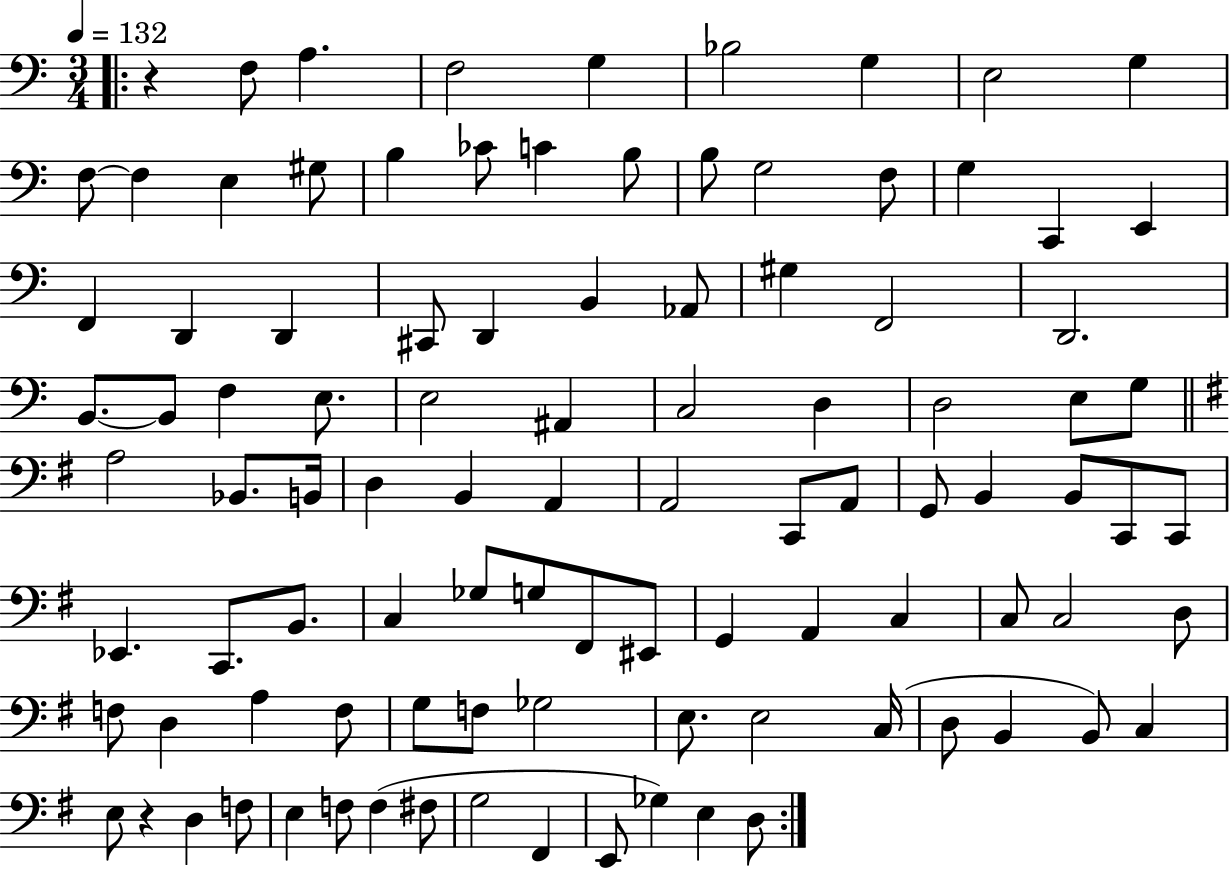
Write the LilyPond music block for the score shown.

{
  \clef bass
  \numericTimeSignature
  \time 3/4
  \key c \major
  \tempo 4 = 132
  \repeat volta 2 { \bar ".|:" r4 f8 a4. | f2 g4 | bes2 g4 | e2 g4 | \break f8~ f4 e4 gis8 | b4 ces'8 c'4 b8 | b8 g2 f8 | g4 c,4 e,4 | \break f,4 d,4 d,4 | cis,8 d,4 b,4 aes,8 | gis4 f,2 | d,2. | \break b,8.~ b,8 f4 e8. | e2 ais,4 | c2 d4 | d2 e8 g8 | \break \bar "||" \break \key g \major a2 bes,8. b,16 | d4 b,4 a,4 | a,2 c,8 a,8 | g,8 b,4 b,8 c,8 c,8 | \break ees,4. c,8. b,8. | c4 ges8 g8 fis,8 eis,8 | g,4 a,4 c4 | c8 c2 d8 | \break f8 d4 a4 f8 | g8 f8 ges2 | e8. e2 c16( | d8 b,4 b,8) c4 | \break e8 r4 d4 f8 | e4 f8 f4( fis8 | g2 fis,4 | e,8 ges4) e4 d8 | \break }
}